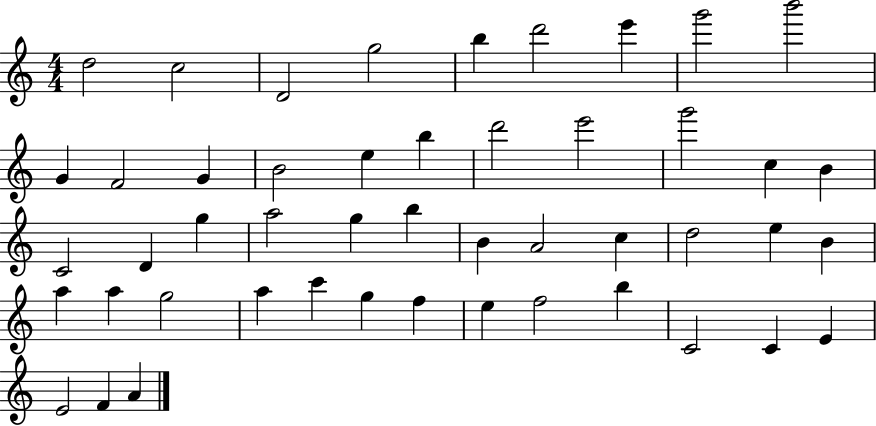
D5/h C5/h D4/h G5/h B5/q D6/h E6/q G6/h B6/h G4/q F4/h G4/q B4/h E5/q B5/q D6/h E6/h G6/h C5/q B4/q C4/h D4/q G5/q A5/h G5/q B5/q B4/q A4/h C5/q D5/h E5/q B4/q A5/q A5/q G5/h A5/q C6/q G5/q F5/q E5/q F5/h B5/q C4/h C4/q E4/q E4/h F4/q A4/q